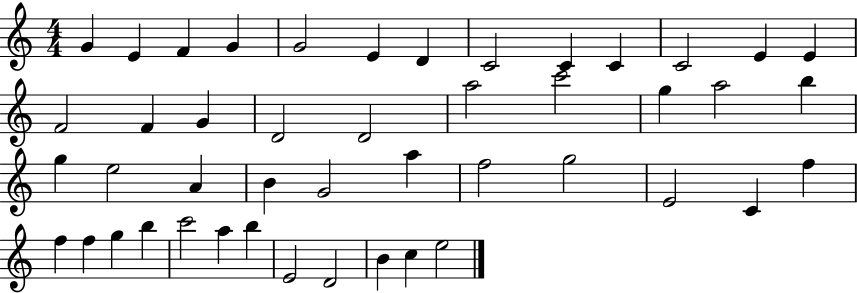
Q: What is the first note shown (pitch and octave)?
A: G4